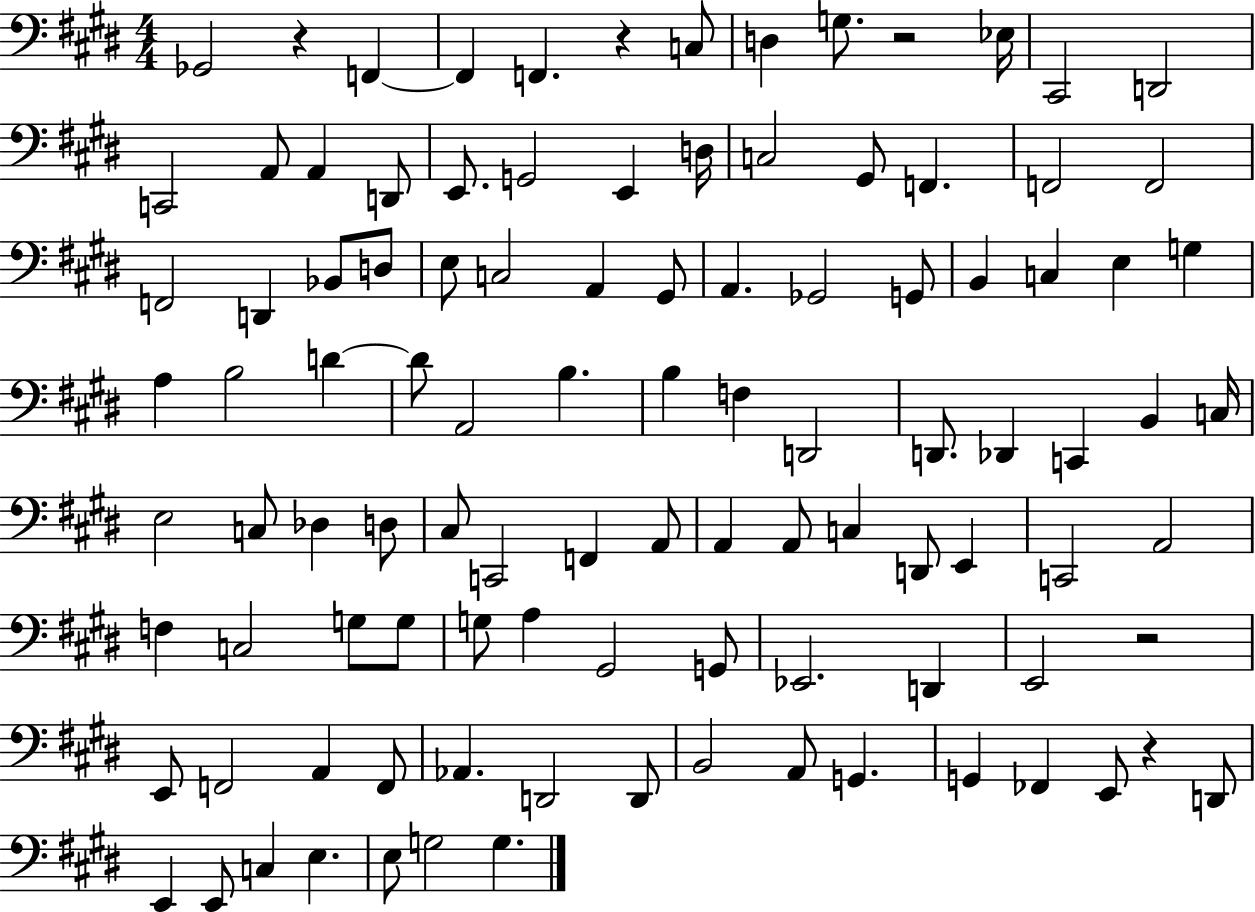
X:1
T:
M:4/4
L:1/8
K:E clef=bass
_G,,4 z2 =F,,2- | =F,,2 =F,,3 z2 =C, | =D,2 =G,3/2 z4 _E,/2 | C,,4 =D,,4 |
=C,,4 A,, A,,2 =D,, | E,,3/2 =G,,4 E,,2 =D,/2 | =C,4 G,, =F,,3 | =F,,4 =F,,4 |
=F,,4 =D,,2 _B,, =D, | E, =C,4 A,,2 G,, | A,,3 _G,,4 =G,, | B,,2 =C,2 E,2 =G,2 |
A,2 B,4 =D2- | =D A,,4 B,3 | B,2 =F,2 =D,,4 | =D,,3/2 _D,,2 =C,,2 B,,2 =C,/2 |
E,4 =C, _D,2 =D, | C, =C,,4 =F,,2 A,, | A,,2 A,, =C,2 =D,, E,,2 | =C,,4 A,,4 |
=F,2 =C,4 =G, =G, | =G, A,2 ^G,,4 =G,, | _E,,6 =D,,2 | E,,4 z4 |
E,, =F,,4 A,,2 =F,, | _A,,3 =D,,4 =D,, | B,,4 A,, =G,,3 | =G,,2 _F,,2 E,, z2 =D,, |
E,,2 E,, =C,2 E,3 | E, =G,4 =G,3 |]